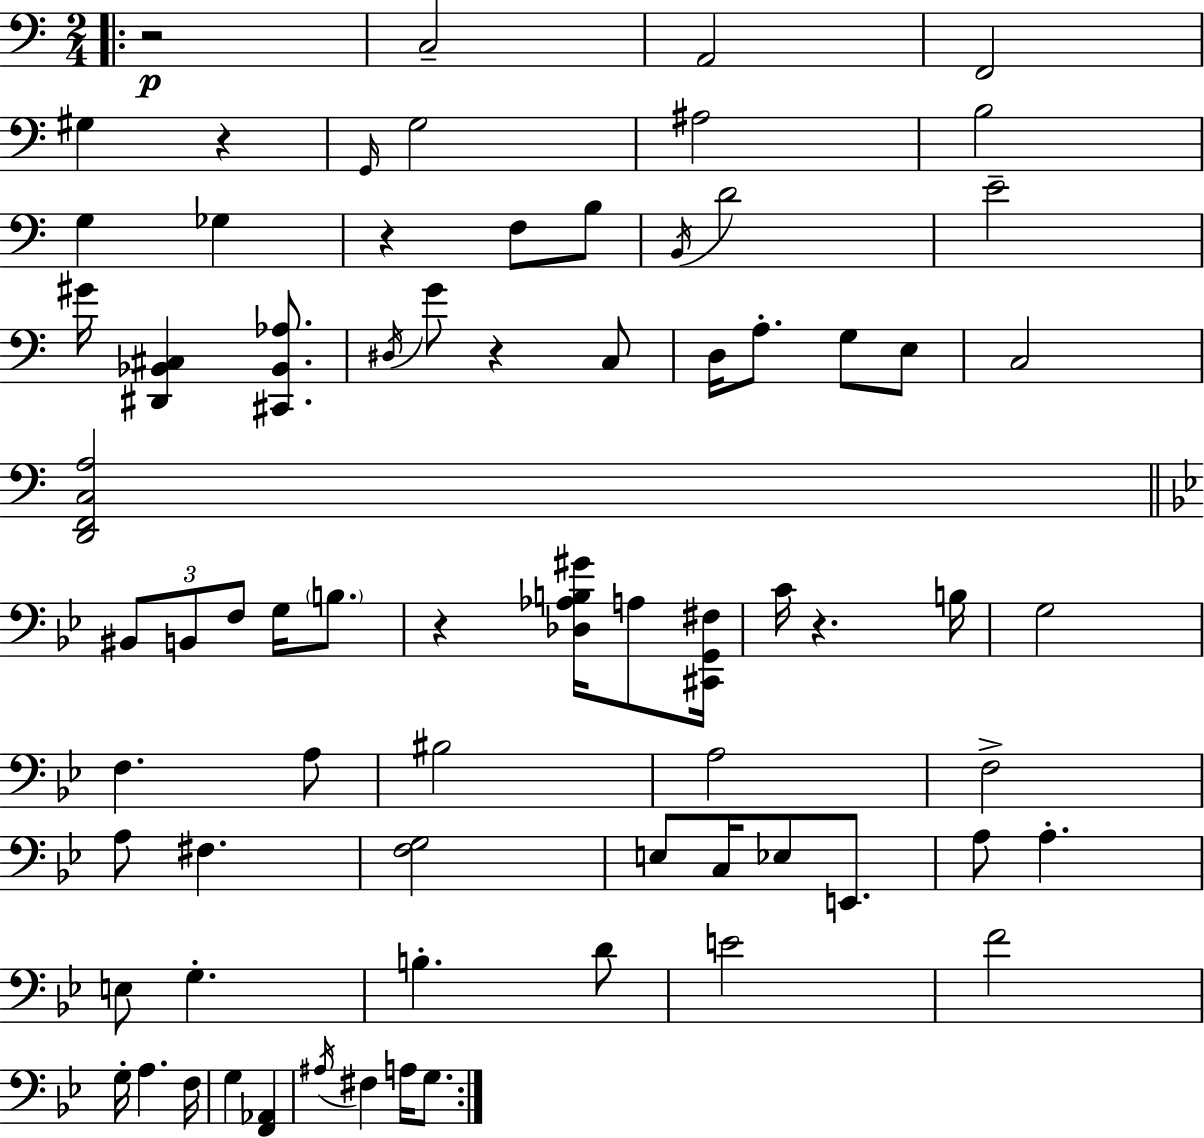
{
  \clef bass
  \numericTimeSignature
  \time 2/4
  \key c \major
  \repeat volta 2 { \bar ".|:" r2\p | c2-- | a,2 | f,2 | \break gis4 r4 | \grace { g,16 } g2 | ais2 | b2 | \break g4 ges4 | r4 f8 b8 | \acciaccatura { b,16 } d'2 | e'2-- | \break gis'16 <dis, bes, cis>4 <cis, bes, aes>8. | \acciaccatura { dis16 } g'8 r4 c8 | d16 a8.-. g8 e8 | c2 | \break <d, f, c a>2 | \bar "||" \break \key g \minor \tuplet 3/2 { bis,8 b,8 f8 } g16 \parenthesize b8. | r4 <des aes b gis'>16 a8 <cis, g, fis>16 | c'16 r4. b16 | g2 | \break f4. a8 | bis2 | a2 | f2-> | \break a8 fis4. | <f g>2 | e8 c16 ees8 e,8. | a8 a4.-. | \break e8 g4.-. | b4.-. d'8 | e'2 | f'2 | \break g16-. a4. f16 | g4 <f, aes,>4 | \acciaccatura { ais16 } fis4 a16 g8. | }
}